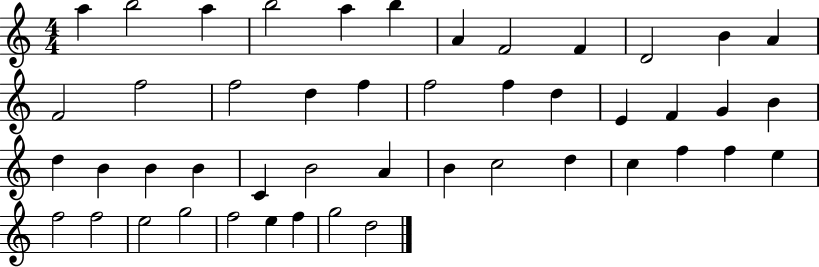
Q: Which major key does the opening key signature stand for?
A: C major